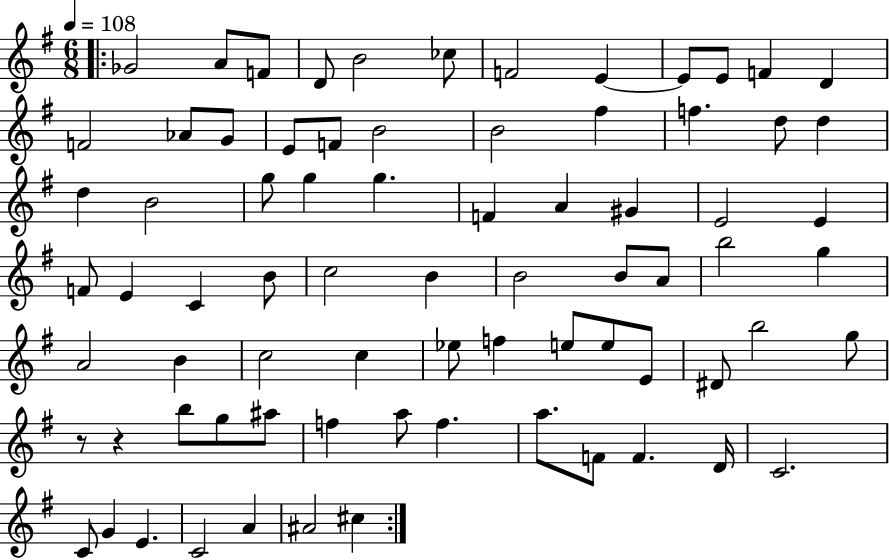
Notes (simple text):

Gb4/h A4/e F4/e D4/e B4/h Cb5/e F4/h E4/q E4/e E4/e F4/q D4/q F4/h Ab4/e G4/e E4/e F4/e B4/h B4/h F#5/q F5/q. D5/e D5/q D5/q B4/h G5/e G5/q G5/q. F4/q A4/q G#4/q E4/h E4/q F4/e E4/q C4/q B4/e C5/h B4/q B4/h B4/e A4/e B5/h G5/q A4/h B4/q C5/h C5/q Eb5/e F5/q E5/e E5/e E4/e D#4/e B5/h G5/e R/e R/q B5/e G5/e A#5/e F5/q A5/e F5/q. A5/e. F4/e F4/q. D4/s C4/h. C4/e G4/q E4/q. C4/h A4/q A#4/h C#5/q